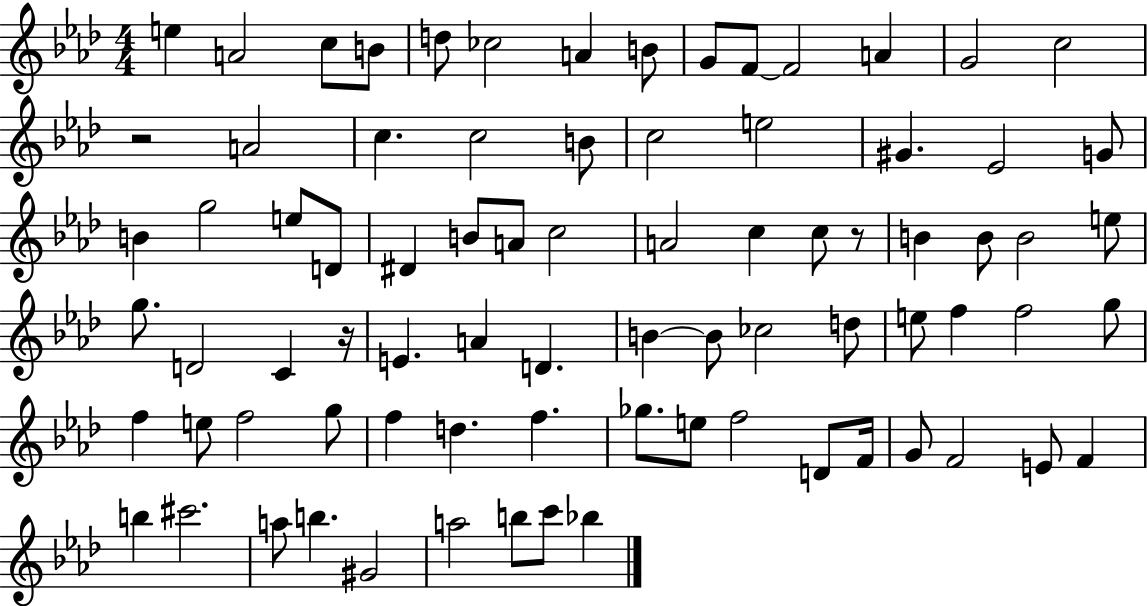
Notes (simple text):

E5/q A4/h C5/e B4/e D5/e Cb5/h A4/q B4/e G4/e F4/e F4/h A4/q G4/h C5/h R/h A4/h C5/q. C5/h B4/e C5/h E5/h G#4/q. Eb4/h G4/e B4/q G5/h E5/e D4/e D#4/q B4/e A4/e C5/h A4/h C5/q C5/e R/e B4/q B4/e B4/h E5/e G5/e. D4/h C4/q R/s E4/q. A4/q D4/q. B4/q B4/e Cb5/h D5/e E5/e F5/q F5/h G5/e F5/q E5/e F5/h G5/e F5/q D5/q. F5/q. Gb5/e. E5/e F5/h D4/e F4/s G4/e F4/h E4/e F4/q B5/q C#6/h. A5/e B5/q. G#4/h A5/h B5/e C6/e Bb5/q